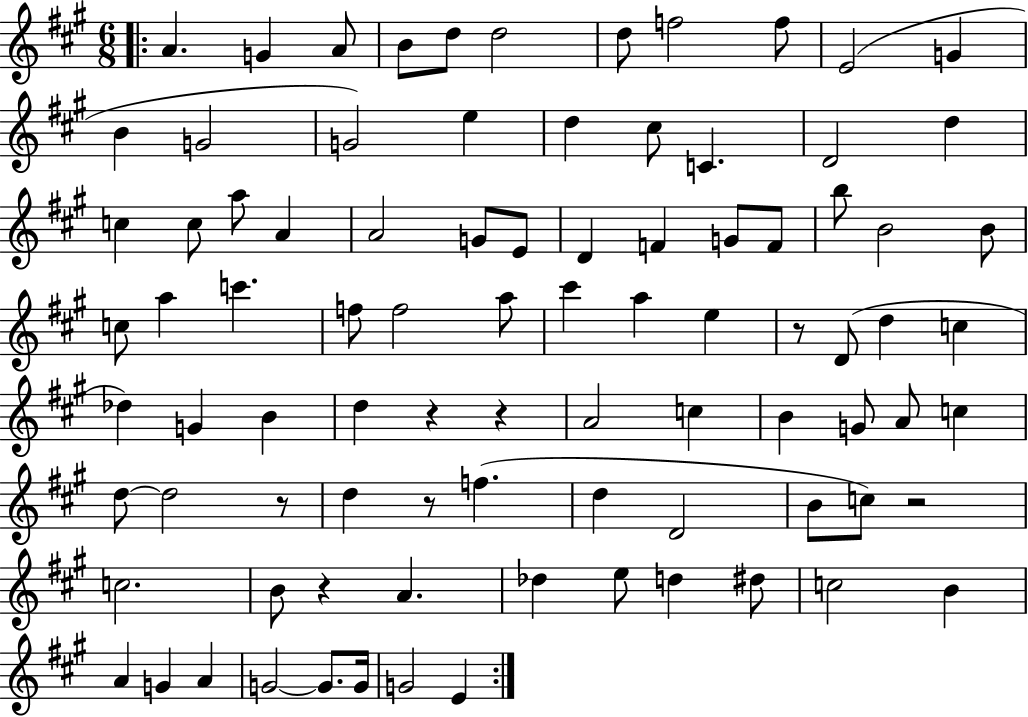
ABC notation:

X:1
T:
M:6/8
L:1/8
K:A
|: A3 =G2 A | B d d4 | d =f4 =f | (E4 =G2 |
B2 =G4 | =G4) e2 | d2 c =C3 | D4 d2 |
=c2 =c a A2 | A4 =G E | D2 =F2 =G =F | b B4 B |
=c a2 =c'3 | =f =f4 a | c'2 a2 e2 | z (D d2 =c2 |
_d2) =G2 B2 | d2 z2 z2 | A4 =c2 | B2 =G A =c2 |
d- d4 z | d2 z (=f3 | d2 D4 | B =c) z4 |
=c6 | B z2 A3 | _d2 e =d2 ^d | =c4 B2 |
A2 =G2 A2 | =G4- =G3/2 =G/2 | =G4 E2 :|